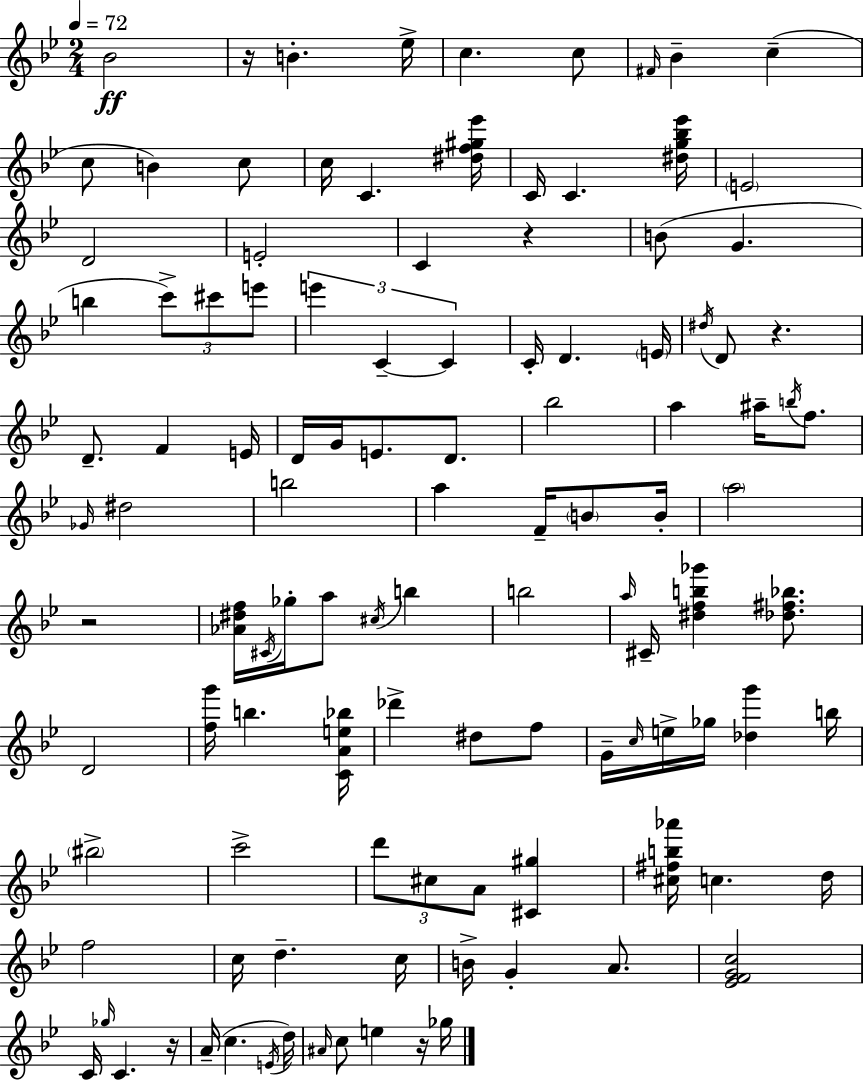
Bb4/h R/s B4/q. Eb5/s C5/q. C5/e {F#4/s} Bb4/q C5/q C5/e B4/q C5/e C5/s C4/q. [D#5,F5,G#5,Eb6]/s C4/s C4/q. [D#5,G5,Bb5,Eb6]/s E4/h D4/h E4/h C4/q R/q B4/e G4/q. B5/q 3(C6/e C#6/e E6/e) 3(E6/q C4/q C4/q) C4/s D4/q. E4/s {D#5/s} D4/e R/q. D4/e. F4/q E4/s D4/s G4/s E4/e. D4/e. Bb5/h A5/q A#5/s {B5/s} F5/e. {Gb4/s} D#5/h B5/h A5/q F4/s B4/e B4/s A5/h R/h [Ab4,D#5,F5]/s {C#4/s} Gb5/s A5/e {C#5/s} B5/q B5/h {A5/s} C#4/s [D#5,F5,B5,Gb6]/q [Db5,F#5,Bb5]/e. D4/h [F5,G6]/s B5/q. [C4,A4,E5,Bb5]/s Db6/q D#5/e F5/e G4/s {C5/s} E5/s Gb5/s [Db5,G6]/q B5/s B#5/h C6/h 3(D6/e C#5/e A4/e) [C#4,G#5]/q [C#5,F#5,B5,Ab6]/s C5/q. D5/s F5/h C5/s D5/q. C5/s B4/s G4/q A4/e. [Eb4,F4,G4,C5]/h C4/s {Gb5/s} C4/q. R/s A4/s C5/q. {E4/s} D5/s {A#4/s} C5/e E5/q R/s Gb5/s